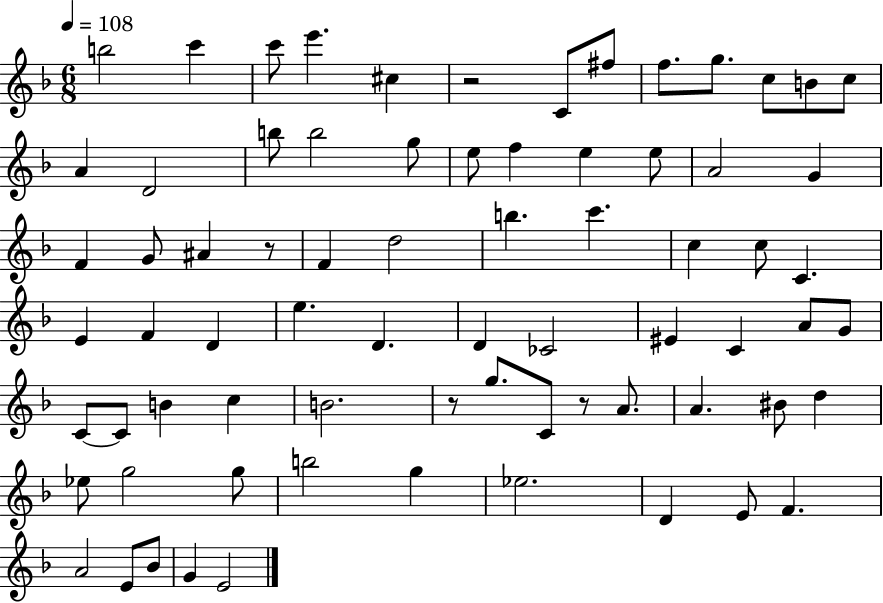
{
  \clef treble
  \numericTimeSignature
  \time 6/8
  \key f \major
  \tempo 4 = 108
  b''2 c'''4 | c'''8 e'''4. cis''4 | r2 c'8 fis''8 | f''8. g''8. c''8 b'8 c''8 | \break a'4 d'2 | b''8 b''2 g''8 | e''8 f''4 e''4 e''8 | a'2 g'4 | \break f'4 g'8 ais'4 r8 | f'4 d''2 | b''4. c'''4. | c''4 c''8 c'4. | \break e'4 f'4 d'4 | e''4. d'4. | d'4 ces'2 | eis'4 c'4 a'8 g'8 | \break c'8~ c'8 b'4 c''4 | b'2. | r8 g''8. c'8 r8 a'8. | a'4. bis'8 d''4 | \break ees''8 g''2 g''8 | b''2 g''4 | ees''2. | d'4 e'8 f'4. | \break a'2 e'8 bes'8 | g'4 e'2 | \bar "|."
}